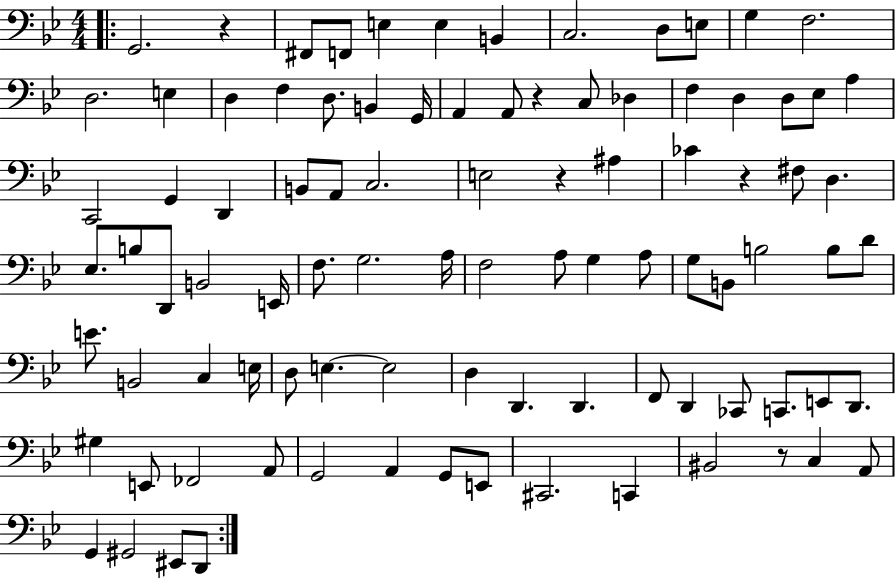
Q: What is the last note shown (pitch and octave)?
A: D2